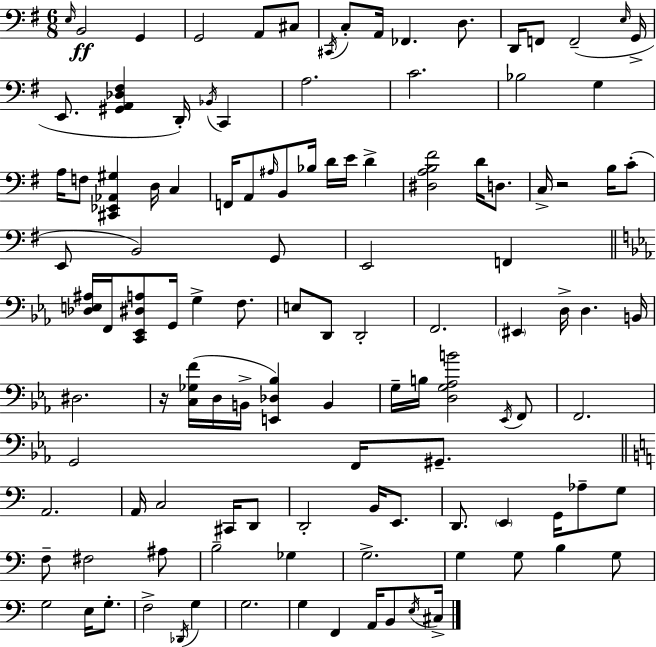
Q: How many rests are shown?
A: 2